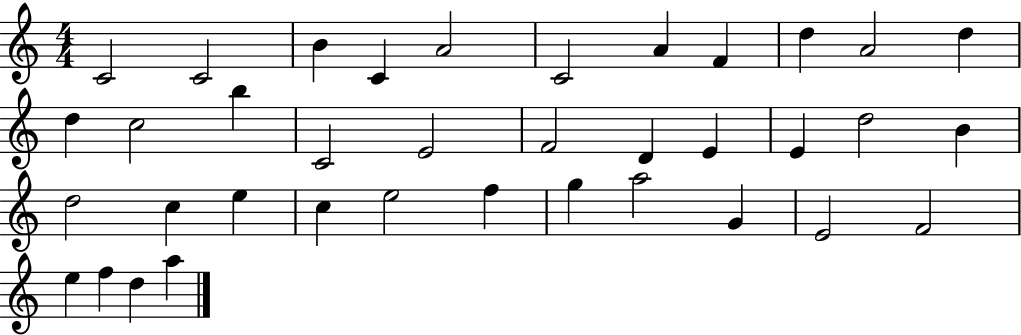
C4/h C4/h B4/q C4/q A4/h C4/h A4/q F4/q D5/q A4/h D5/q D5/q C5/h B5/q C4/h E4/h F4/h D4/q E4/q E4/q D5/h B4/q D5/h C5/q E5/q C5/q E5/h F5/q G5/q A5/h G4/q E4/h F4/h E5/q F5/q D5/q A5/q